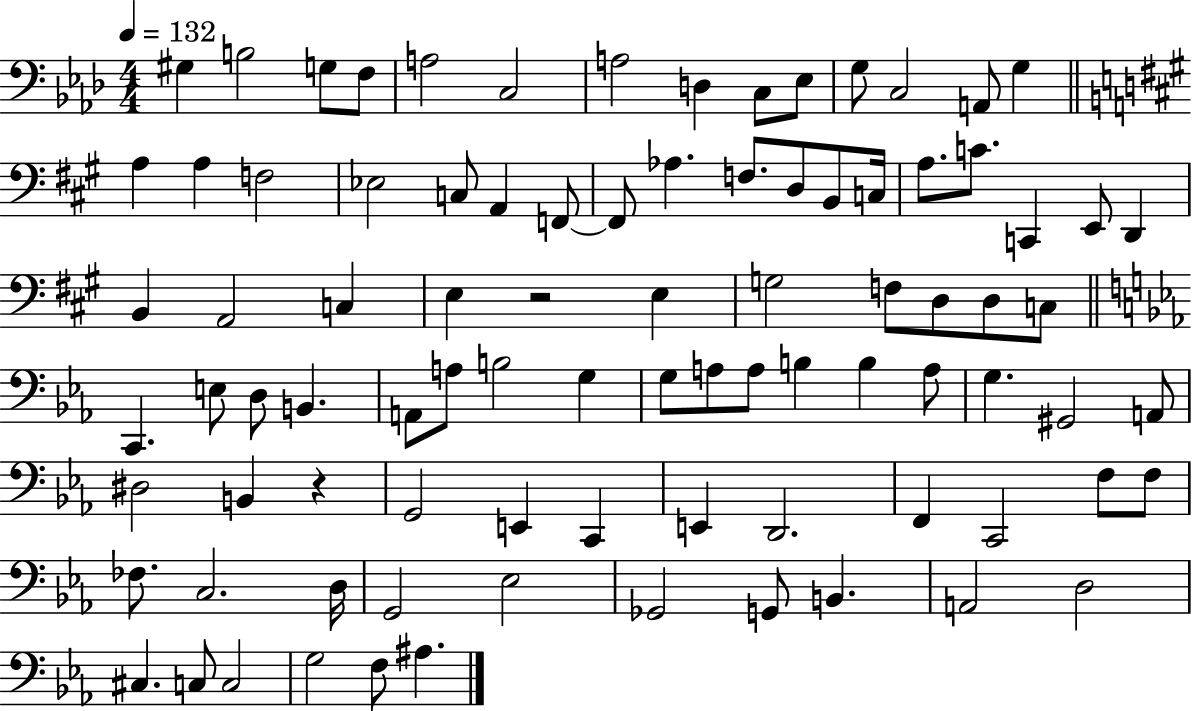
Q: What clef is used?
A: bass